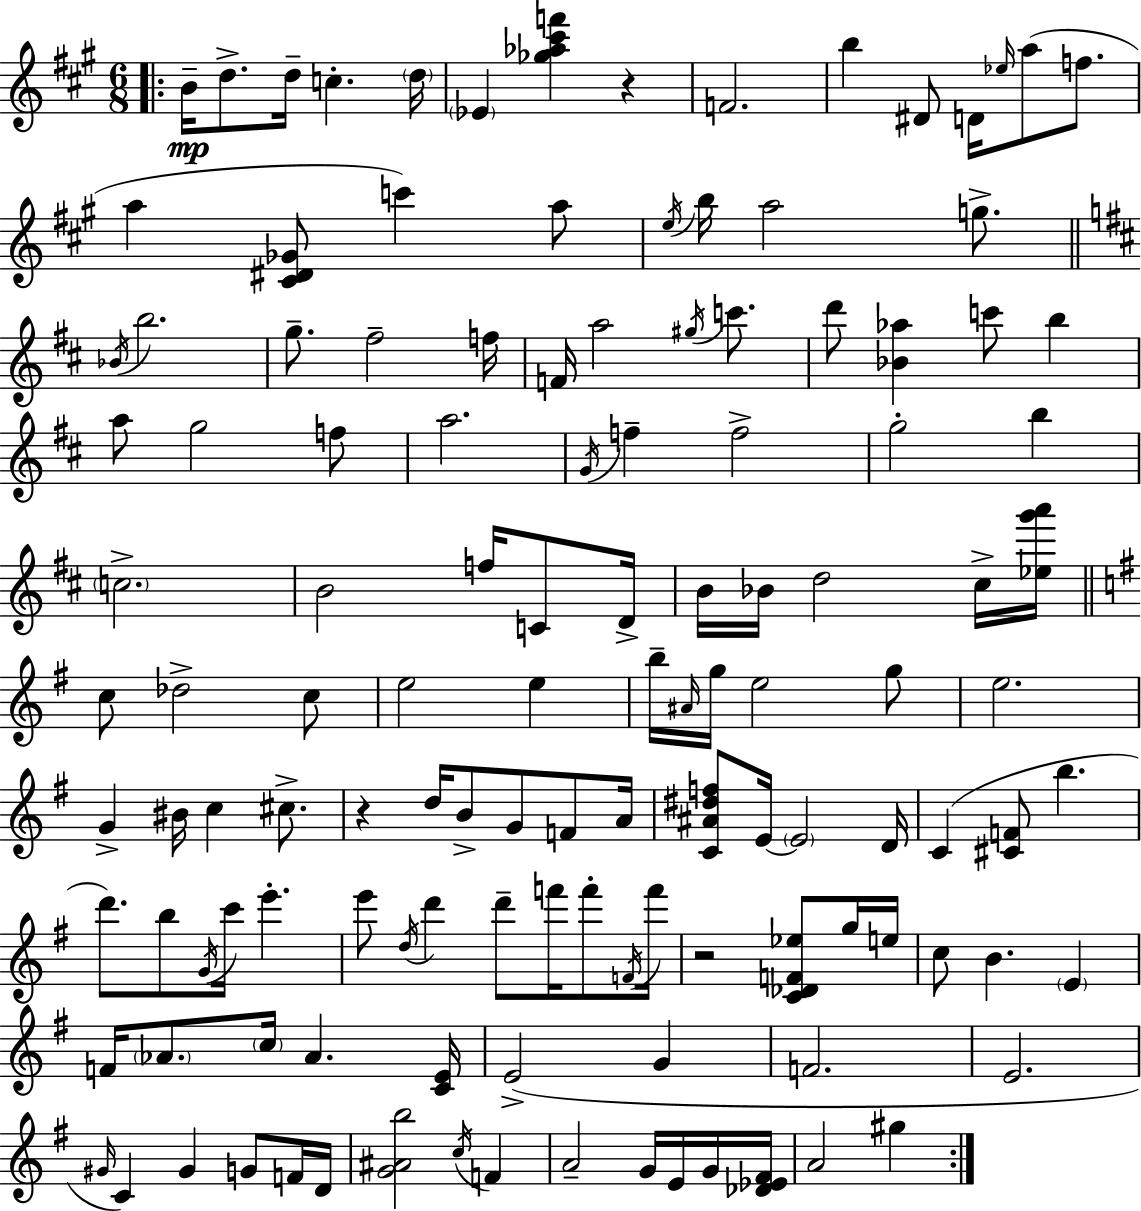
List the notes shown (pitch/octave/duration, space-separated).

B4/s D5/e. D5/s C5/q. D5/s Eb4/q [Gb5,Ab5,C#6,F6]/q R/q F4/h. B5/q D#4/e D4/s {Eb5/s} A5/e F5/e. A5/q [C#4,D#4,Gb4]/e C6/q A5/e {E5/s} B5/s A5/h G5/e. {Bb4/s} B5/h. G5/e. F#5/h F5/s F4/s A5/h {G#5/s} C6/e. D6/e [Bb4,Ab5]/q C6/e B5/q A5/e G5/h F5/e A5/h. {G4/s} F5/q F5/h G5/h B5/q C5/h. B4/h F5/s C4/e D4/s B4/s Bb4/s D5/h C#5/s [Eb5,G6,A6]/s C5/e Db5/h C5/e E5/h E5/q B5/s {A#4/s} G5/s E5/h G5/e E5/h. G4/q B#4/s C5/q C#5/e. R/q D5/s B4/e G4/e F4/e A4/s [C4,A#4,D#5,F5]/e E4/s E4/h D4/s C4/q [C#4,F4]/e B5/q. D6/e. B5/e {G4/s} C6/s E6/q. E6/e {D5/s} D6/q D6/e F6/s F6/e {F4/s} F6/s R/h [C4,Db4,F4,Eb5]/e G5/s E5/s C5/e B4/q. E4/q F4/s Ab4/e. C5/s Ab4/q. [C4,E4]/s E4/h G4/q F4/h. E4/h. {G#4/s} C4/q G#4/q G4/e F4/s D4/s [G4,A#4,B5]/h {C5/s} F4/q A4/h G4/s E4/s G4/s [Db4,Eb4,F#4]/s A4/h G#5/q